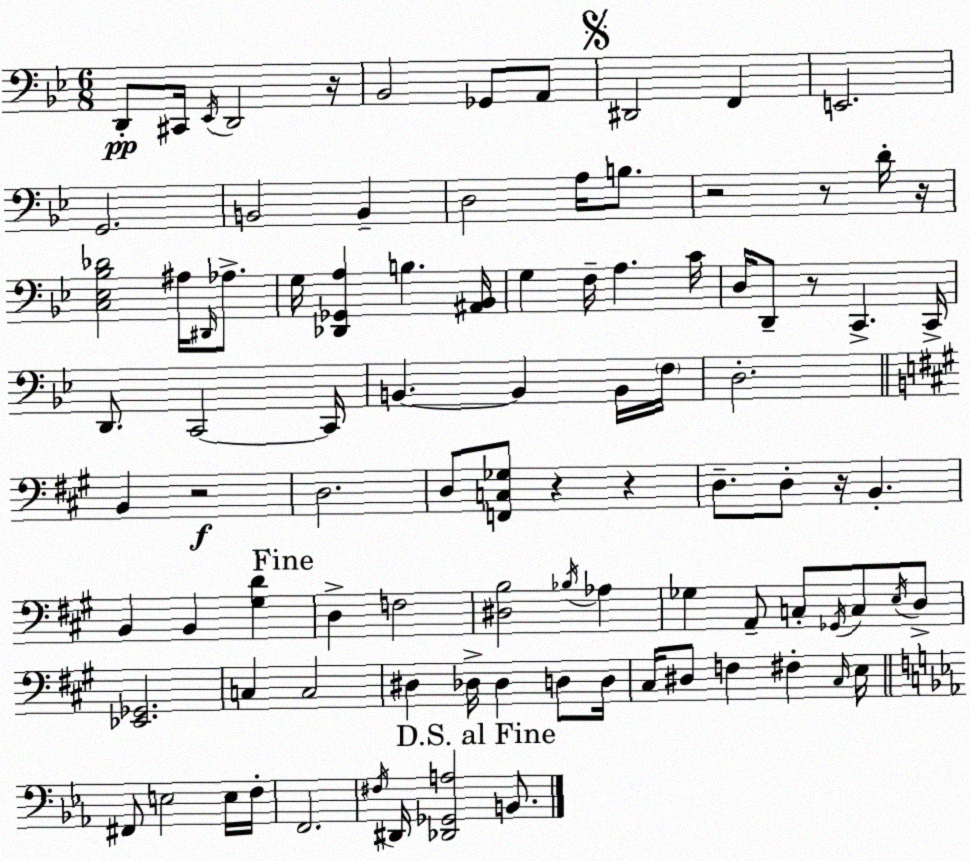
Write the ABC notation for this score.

X:1
T:
M:6/8
L:1/8
K:Bb clef=bass
!pp!.D,, ^C,,/2 {/E,,/2} D,,4 z/2 | B,,4 _G,, A,, !segno!| ^D,,4 F,,2 | =E,,6 |
G,,6 | =B,,4 !tenuto!=B,,2 | D,4 A,/2 =B,3/2 | z4 z .D/2 z/2 |
[C,E,B,_D]4 ^A,/2 {^D,,/2} !accent!_A,3/2 | G,/2 [_D,,_G,,A,]2 =B,3 [^A,,_B,,]/2 | G,2 !tenuto!F,/2 A,3 C/2 | D,/2 !tenuto!D,, z !accent!C,,3 !accent!C,,/2 |
D,,3/2 C,,4- C,,/2 | =B,,3- =B,,2 =B,,/2 F,/2 | .D,6 ||
K:A clef=bass
B,,2 !f!z4 | D,6 | D, [=F,,=C,_G,] z2 z2 | !tenuto!D,3/2 .D, z/2 .B,,3 |
B,,2 B,,2 [G,D]2 "^Fine"| !accent!D,2 =F,4 | [^D,B,]4 {/_B,/2} _A,2 | _G,2 !tenuto!A,, .=C, {/_G,,/2} =C, {/E,/2} !accent!D, |
[_E,,_G,,]6 | =C,2 =C,4 | ^D,2 !accent!_D,/2 _D,2 =D, =D,/2 | C,/2 ^D, =F,2 .^F,2 {C,/2} E,/2 ||
K:Eb clef=bass
^F,, =E,4 =E,/2 .=F,/2 | F,,6 | {/^F,/2} ^D,,/2 [_D,,_G,,=A,]4 =B,,3/2 "^D.S. al Fine"|]